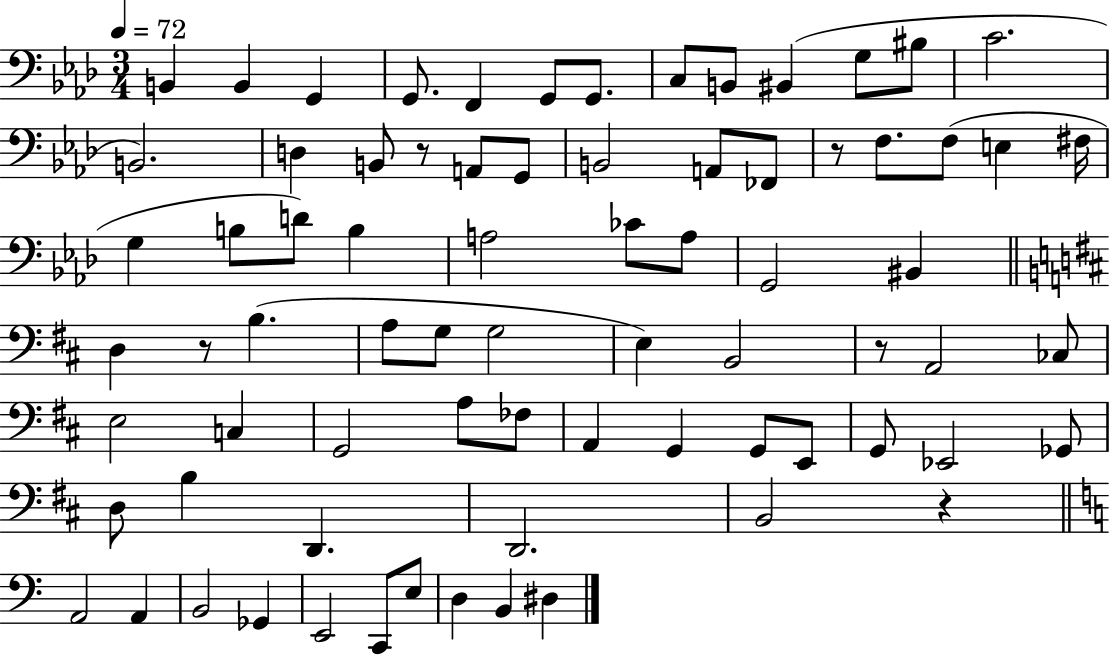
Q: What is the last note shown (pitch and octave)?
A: D#3